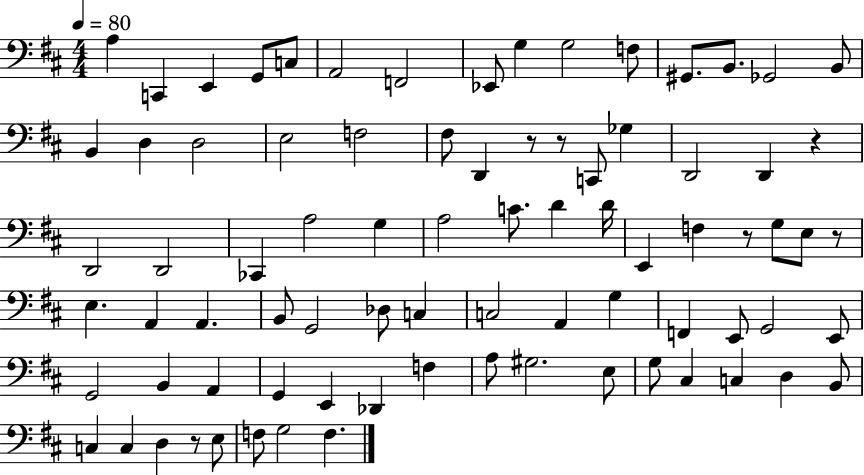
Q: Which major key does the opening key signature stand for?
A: D major